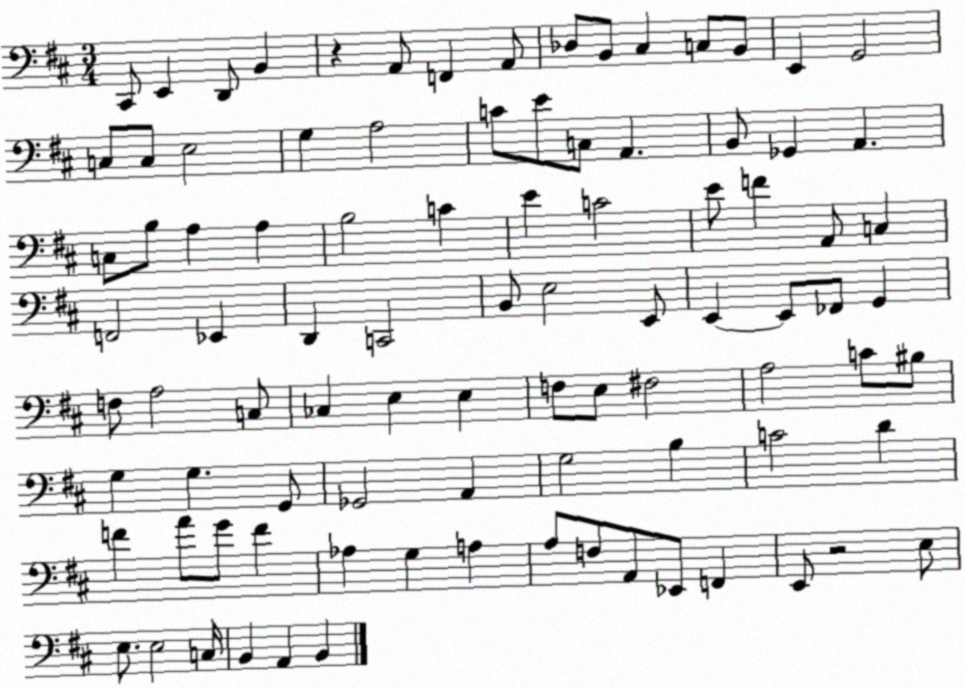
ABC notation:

X:1
T:
M:3/4
L:1/8
K:D clef=bass
C,, E,,2 D,, B,,2 | z2 A,, =F,,2 A,, | _D, B,, C,2 =C, B,, | E,,2 G,,4 |
=C, =C, E,4 | G,2 A,4 | =C E =C, A,,3 | B,, _G,,2 A,,3 |
=C, B, A,2 A,2 | B,4 =C2 | E2 =C4 | E =F2 A,, =C,2 |
=F,,4 _E,,2 | D,,2 =C,,4 | B,, E,4 E,, | E,,2- E,, _F,, G,,2 |
=F, A,4 =C, | _C,2 E,2 E,2 | =F, E, ^F,4 | A,4 =C ^B, |
G,2 G,3 G,, | _G,,4 A,,2 | G,4 B,2 | =C4 D2 |
=F2 A G =F2 | _A,2 G,2 =A,2 | A, =F, A,, _E,, =F,,2 | E,, z4 E, |
E,3/2 E,4 =C,/2 | B,,2 A,,2 B,,2 |]